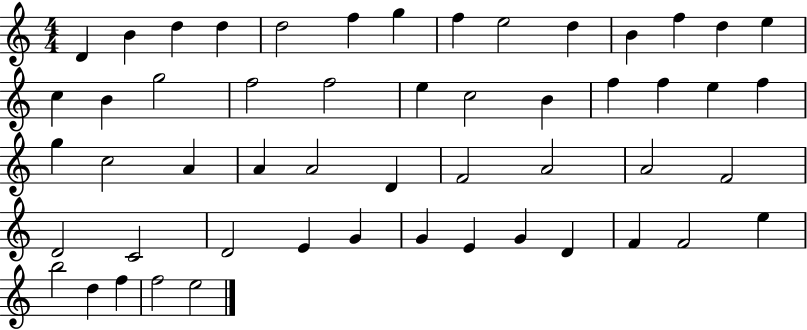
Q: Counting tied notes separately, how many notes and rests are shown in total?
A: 53